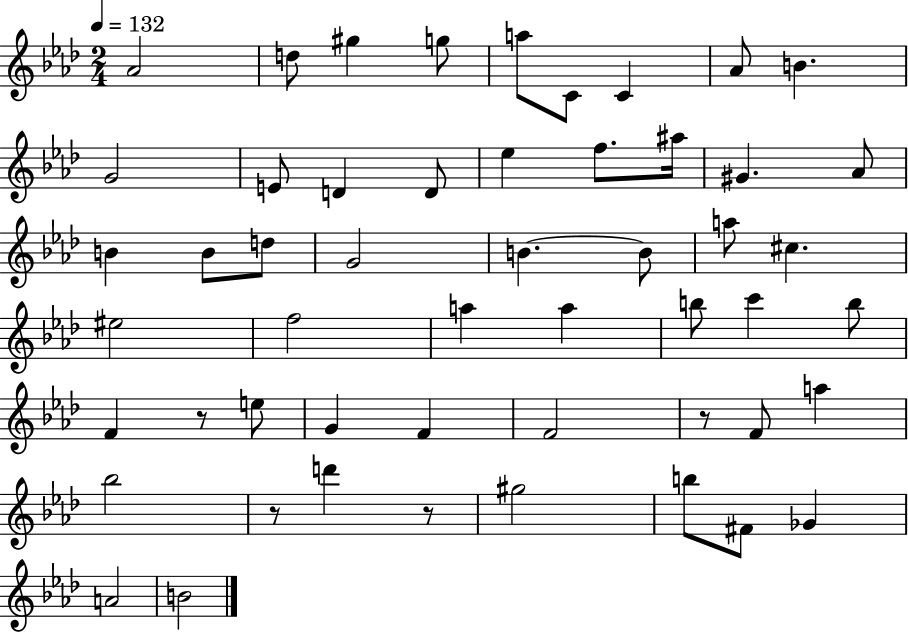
Ab4/h D5/e G#5/q G5/e A5/e C4/e C4/q Ab4/e B4/q. G4/h E4/e D4/q D4/e Eb5/q F5/e. A#5/s G#4/q. Ab4/e B4/q B4/e D5/e G4/h B4/q. B4/e A5/e C#5/q. E#5/h F5/h A5/q A5/q B5/e C6/q B5/e F4/q R/e E5/e G4/q F4/q F4/h R/e F4/e A5/q Bb5/h R/e D6/q R/e G#5/h B5/e F#4/e Gb4/q A4/h B4/h